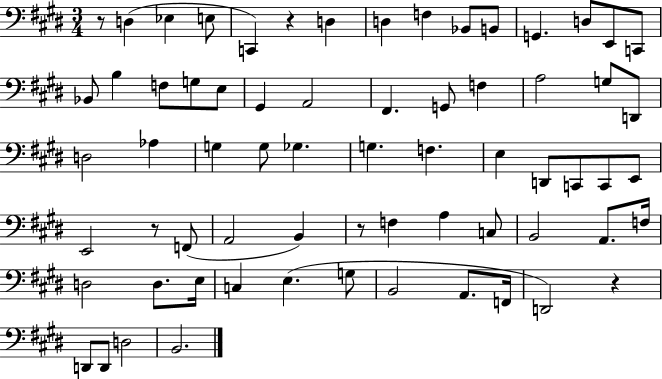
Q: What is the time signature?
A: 3/4